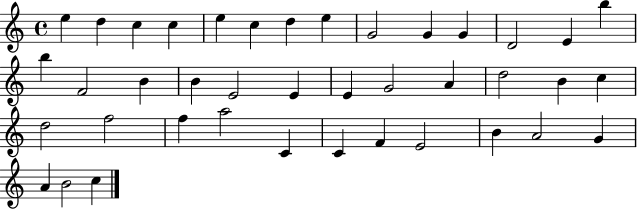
{
  \clef treble
  \time 4/4
  \defaultTimeSignature
  \key c \major
  e''4 d''4 c''4 c''4 | e''4 c''4 d''4 e''4 | g'2 g'4 g'4 | d'2 e'4 b''4 | \break b''4 f'2 b'4 | b'4 e'2 e'4 | e'4 g'2 a'4 | d''2 b'4 c''4 | \break d''2 f''2 | f''4 a''2 c'4 | c'4 f'4 e'2 | b'4 a'2 g'4 | \break a'4 b'2 c''4 | \bar "|."
}